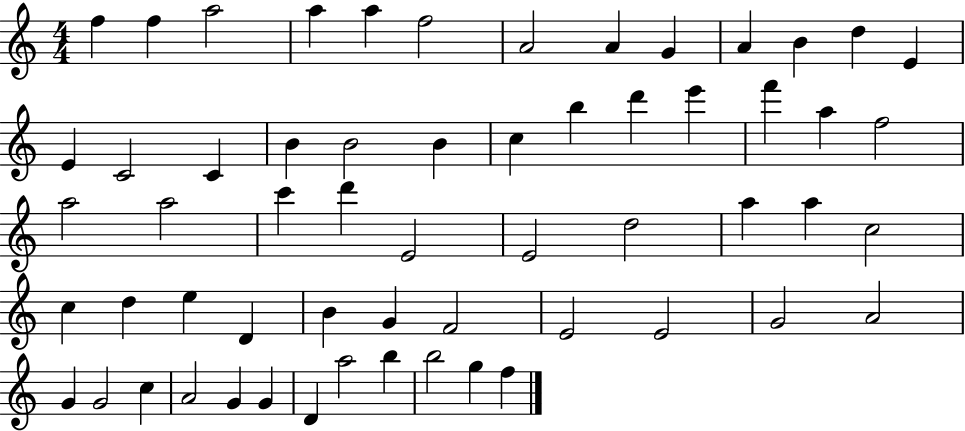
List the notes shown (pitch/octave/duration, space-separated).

F5/q F5/q A5/h A5/q A5/q F5/h A4/h A4/q G4/q A4/q B4/q D5/q E4/q E4/q C4/h C4/q B4/q B4/h B4/q C5/q B5/q D6/q E6/q F6/q A5/q F5/h A5/h A5/h C6/q D6/q E4/h E4/h D5/h A5/q A5/q C5/h C5/q D5/q E5/q D4/q B4/q G4/q F4/h E4/h E4/h G4/h A4/h G4/q G4/h C5/q A4/h G4/q G4/q D4/q A5/h B5/q B5/h G5/q F5/q